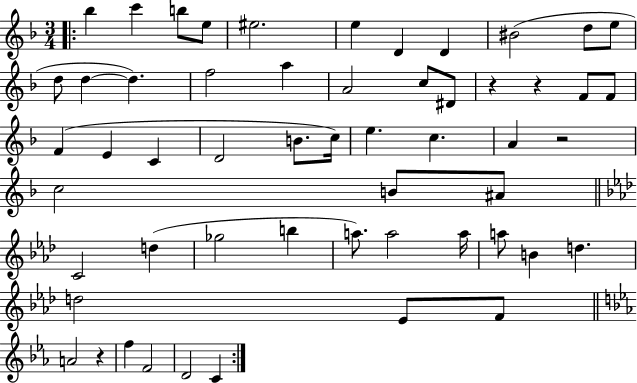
Bb5/q C6/q B5/e E5/e E#5/h. E5/q D4/q D4/q B#4/h D5/e E5/e D5/e D5/q D5/q. F5/h A5/q A4/h C5/e D#4/e R/q R/q F4/e F4/e F4/q E4/q C4/q D4/h B4/e. C5/s E5/q. C5/q. A4/q R/h C5/h B4/e A#4/e C4/h D5/q Gb5/h B5/q A5/e. A5/h A5/s A5/e B4/q D5/q. D5/h Eb4/e F4/e A4/h R/q F5/q F4/h D4/h C4/q